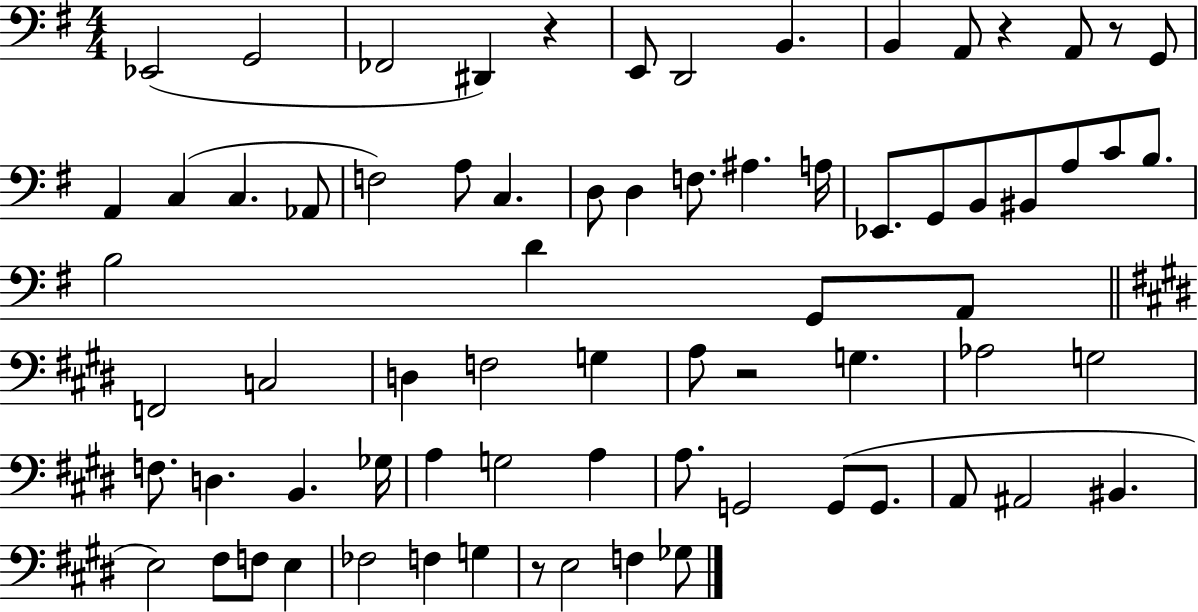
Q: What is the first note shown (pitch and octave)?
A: Eb2